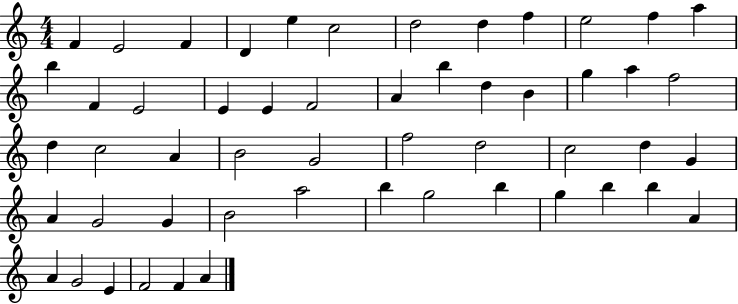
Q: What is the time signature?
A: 4/4